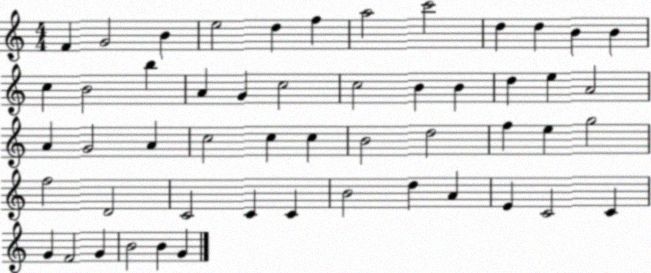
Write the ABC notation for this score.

X:1
T:
M:4/4
L:1/8
K:C
F2 G4 B2 | e4 d2 f2 | a4 c'4 | d2 d2 B2 B2 |
c2 B4 b2 | A2 G2 c4 | c4 B2 B2 | d2 e2 A4 |
A2 G4 A2 | c4 c2 c2 | B4 d4 | f2 e2 g4 |
f4 D4 | C4 C2 C2 | B4 d2 A2 | E2 C4 C2 |
G2 F4 G2 | B4 B2 G2 |]